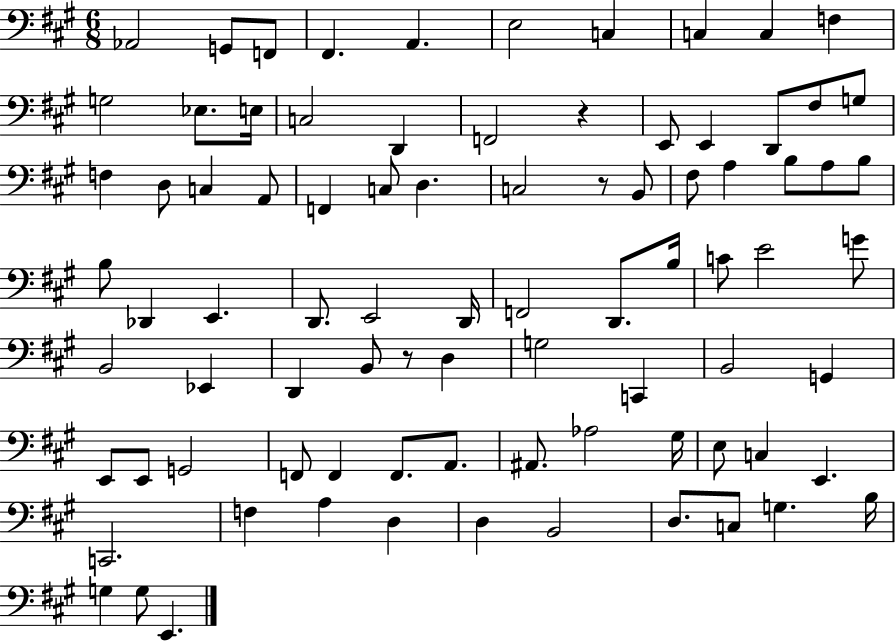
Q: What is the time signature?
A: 6/8